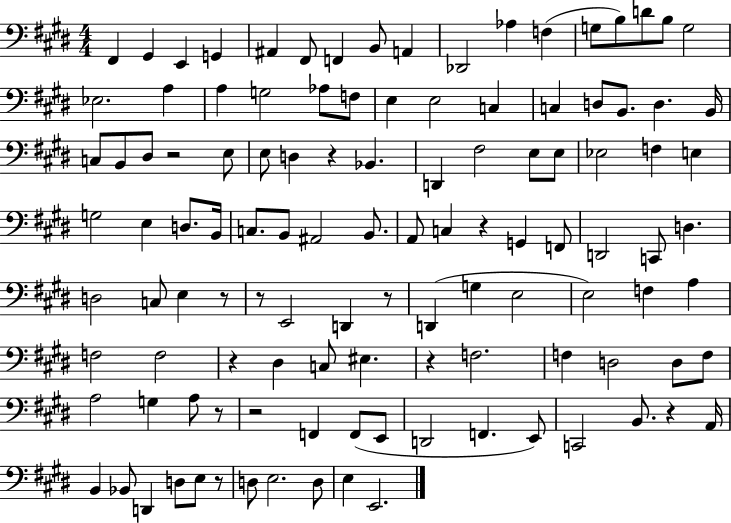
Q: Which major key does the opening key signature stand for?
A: E major